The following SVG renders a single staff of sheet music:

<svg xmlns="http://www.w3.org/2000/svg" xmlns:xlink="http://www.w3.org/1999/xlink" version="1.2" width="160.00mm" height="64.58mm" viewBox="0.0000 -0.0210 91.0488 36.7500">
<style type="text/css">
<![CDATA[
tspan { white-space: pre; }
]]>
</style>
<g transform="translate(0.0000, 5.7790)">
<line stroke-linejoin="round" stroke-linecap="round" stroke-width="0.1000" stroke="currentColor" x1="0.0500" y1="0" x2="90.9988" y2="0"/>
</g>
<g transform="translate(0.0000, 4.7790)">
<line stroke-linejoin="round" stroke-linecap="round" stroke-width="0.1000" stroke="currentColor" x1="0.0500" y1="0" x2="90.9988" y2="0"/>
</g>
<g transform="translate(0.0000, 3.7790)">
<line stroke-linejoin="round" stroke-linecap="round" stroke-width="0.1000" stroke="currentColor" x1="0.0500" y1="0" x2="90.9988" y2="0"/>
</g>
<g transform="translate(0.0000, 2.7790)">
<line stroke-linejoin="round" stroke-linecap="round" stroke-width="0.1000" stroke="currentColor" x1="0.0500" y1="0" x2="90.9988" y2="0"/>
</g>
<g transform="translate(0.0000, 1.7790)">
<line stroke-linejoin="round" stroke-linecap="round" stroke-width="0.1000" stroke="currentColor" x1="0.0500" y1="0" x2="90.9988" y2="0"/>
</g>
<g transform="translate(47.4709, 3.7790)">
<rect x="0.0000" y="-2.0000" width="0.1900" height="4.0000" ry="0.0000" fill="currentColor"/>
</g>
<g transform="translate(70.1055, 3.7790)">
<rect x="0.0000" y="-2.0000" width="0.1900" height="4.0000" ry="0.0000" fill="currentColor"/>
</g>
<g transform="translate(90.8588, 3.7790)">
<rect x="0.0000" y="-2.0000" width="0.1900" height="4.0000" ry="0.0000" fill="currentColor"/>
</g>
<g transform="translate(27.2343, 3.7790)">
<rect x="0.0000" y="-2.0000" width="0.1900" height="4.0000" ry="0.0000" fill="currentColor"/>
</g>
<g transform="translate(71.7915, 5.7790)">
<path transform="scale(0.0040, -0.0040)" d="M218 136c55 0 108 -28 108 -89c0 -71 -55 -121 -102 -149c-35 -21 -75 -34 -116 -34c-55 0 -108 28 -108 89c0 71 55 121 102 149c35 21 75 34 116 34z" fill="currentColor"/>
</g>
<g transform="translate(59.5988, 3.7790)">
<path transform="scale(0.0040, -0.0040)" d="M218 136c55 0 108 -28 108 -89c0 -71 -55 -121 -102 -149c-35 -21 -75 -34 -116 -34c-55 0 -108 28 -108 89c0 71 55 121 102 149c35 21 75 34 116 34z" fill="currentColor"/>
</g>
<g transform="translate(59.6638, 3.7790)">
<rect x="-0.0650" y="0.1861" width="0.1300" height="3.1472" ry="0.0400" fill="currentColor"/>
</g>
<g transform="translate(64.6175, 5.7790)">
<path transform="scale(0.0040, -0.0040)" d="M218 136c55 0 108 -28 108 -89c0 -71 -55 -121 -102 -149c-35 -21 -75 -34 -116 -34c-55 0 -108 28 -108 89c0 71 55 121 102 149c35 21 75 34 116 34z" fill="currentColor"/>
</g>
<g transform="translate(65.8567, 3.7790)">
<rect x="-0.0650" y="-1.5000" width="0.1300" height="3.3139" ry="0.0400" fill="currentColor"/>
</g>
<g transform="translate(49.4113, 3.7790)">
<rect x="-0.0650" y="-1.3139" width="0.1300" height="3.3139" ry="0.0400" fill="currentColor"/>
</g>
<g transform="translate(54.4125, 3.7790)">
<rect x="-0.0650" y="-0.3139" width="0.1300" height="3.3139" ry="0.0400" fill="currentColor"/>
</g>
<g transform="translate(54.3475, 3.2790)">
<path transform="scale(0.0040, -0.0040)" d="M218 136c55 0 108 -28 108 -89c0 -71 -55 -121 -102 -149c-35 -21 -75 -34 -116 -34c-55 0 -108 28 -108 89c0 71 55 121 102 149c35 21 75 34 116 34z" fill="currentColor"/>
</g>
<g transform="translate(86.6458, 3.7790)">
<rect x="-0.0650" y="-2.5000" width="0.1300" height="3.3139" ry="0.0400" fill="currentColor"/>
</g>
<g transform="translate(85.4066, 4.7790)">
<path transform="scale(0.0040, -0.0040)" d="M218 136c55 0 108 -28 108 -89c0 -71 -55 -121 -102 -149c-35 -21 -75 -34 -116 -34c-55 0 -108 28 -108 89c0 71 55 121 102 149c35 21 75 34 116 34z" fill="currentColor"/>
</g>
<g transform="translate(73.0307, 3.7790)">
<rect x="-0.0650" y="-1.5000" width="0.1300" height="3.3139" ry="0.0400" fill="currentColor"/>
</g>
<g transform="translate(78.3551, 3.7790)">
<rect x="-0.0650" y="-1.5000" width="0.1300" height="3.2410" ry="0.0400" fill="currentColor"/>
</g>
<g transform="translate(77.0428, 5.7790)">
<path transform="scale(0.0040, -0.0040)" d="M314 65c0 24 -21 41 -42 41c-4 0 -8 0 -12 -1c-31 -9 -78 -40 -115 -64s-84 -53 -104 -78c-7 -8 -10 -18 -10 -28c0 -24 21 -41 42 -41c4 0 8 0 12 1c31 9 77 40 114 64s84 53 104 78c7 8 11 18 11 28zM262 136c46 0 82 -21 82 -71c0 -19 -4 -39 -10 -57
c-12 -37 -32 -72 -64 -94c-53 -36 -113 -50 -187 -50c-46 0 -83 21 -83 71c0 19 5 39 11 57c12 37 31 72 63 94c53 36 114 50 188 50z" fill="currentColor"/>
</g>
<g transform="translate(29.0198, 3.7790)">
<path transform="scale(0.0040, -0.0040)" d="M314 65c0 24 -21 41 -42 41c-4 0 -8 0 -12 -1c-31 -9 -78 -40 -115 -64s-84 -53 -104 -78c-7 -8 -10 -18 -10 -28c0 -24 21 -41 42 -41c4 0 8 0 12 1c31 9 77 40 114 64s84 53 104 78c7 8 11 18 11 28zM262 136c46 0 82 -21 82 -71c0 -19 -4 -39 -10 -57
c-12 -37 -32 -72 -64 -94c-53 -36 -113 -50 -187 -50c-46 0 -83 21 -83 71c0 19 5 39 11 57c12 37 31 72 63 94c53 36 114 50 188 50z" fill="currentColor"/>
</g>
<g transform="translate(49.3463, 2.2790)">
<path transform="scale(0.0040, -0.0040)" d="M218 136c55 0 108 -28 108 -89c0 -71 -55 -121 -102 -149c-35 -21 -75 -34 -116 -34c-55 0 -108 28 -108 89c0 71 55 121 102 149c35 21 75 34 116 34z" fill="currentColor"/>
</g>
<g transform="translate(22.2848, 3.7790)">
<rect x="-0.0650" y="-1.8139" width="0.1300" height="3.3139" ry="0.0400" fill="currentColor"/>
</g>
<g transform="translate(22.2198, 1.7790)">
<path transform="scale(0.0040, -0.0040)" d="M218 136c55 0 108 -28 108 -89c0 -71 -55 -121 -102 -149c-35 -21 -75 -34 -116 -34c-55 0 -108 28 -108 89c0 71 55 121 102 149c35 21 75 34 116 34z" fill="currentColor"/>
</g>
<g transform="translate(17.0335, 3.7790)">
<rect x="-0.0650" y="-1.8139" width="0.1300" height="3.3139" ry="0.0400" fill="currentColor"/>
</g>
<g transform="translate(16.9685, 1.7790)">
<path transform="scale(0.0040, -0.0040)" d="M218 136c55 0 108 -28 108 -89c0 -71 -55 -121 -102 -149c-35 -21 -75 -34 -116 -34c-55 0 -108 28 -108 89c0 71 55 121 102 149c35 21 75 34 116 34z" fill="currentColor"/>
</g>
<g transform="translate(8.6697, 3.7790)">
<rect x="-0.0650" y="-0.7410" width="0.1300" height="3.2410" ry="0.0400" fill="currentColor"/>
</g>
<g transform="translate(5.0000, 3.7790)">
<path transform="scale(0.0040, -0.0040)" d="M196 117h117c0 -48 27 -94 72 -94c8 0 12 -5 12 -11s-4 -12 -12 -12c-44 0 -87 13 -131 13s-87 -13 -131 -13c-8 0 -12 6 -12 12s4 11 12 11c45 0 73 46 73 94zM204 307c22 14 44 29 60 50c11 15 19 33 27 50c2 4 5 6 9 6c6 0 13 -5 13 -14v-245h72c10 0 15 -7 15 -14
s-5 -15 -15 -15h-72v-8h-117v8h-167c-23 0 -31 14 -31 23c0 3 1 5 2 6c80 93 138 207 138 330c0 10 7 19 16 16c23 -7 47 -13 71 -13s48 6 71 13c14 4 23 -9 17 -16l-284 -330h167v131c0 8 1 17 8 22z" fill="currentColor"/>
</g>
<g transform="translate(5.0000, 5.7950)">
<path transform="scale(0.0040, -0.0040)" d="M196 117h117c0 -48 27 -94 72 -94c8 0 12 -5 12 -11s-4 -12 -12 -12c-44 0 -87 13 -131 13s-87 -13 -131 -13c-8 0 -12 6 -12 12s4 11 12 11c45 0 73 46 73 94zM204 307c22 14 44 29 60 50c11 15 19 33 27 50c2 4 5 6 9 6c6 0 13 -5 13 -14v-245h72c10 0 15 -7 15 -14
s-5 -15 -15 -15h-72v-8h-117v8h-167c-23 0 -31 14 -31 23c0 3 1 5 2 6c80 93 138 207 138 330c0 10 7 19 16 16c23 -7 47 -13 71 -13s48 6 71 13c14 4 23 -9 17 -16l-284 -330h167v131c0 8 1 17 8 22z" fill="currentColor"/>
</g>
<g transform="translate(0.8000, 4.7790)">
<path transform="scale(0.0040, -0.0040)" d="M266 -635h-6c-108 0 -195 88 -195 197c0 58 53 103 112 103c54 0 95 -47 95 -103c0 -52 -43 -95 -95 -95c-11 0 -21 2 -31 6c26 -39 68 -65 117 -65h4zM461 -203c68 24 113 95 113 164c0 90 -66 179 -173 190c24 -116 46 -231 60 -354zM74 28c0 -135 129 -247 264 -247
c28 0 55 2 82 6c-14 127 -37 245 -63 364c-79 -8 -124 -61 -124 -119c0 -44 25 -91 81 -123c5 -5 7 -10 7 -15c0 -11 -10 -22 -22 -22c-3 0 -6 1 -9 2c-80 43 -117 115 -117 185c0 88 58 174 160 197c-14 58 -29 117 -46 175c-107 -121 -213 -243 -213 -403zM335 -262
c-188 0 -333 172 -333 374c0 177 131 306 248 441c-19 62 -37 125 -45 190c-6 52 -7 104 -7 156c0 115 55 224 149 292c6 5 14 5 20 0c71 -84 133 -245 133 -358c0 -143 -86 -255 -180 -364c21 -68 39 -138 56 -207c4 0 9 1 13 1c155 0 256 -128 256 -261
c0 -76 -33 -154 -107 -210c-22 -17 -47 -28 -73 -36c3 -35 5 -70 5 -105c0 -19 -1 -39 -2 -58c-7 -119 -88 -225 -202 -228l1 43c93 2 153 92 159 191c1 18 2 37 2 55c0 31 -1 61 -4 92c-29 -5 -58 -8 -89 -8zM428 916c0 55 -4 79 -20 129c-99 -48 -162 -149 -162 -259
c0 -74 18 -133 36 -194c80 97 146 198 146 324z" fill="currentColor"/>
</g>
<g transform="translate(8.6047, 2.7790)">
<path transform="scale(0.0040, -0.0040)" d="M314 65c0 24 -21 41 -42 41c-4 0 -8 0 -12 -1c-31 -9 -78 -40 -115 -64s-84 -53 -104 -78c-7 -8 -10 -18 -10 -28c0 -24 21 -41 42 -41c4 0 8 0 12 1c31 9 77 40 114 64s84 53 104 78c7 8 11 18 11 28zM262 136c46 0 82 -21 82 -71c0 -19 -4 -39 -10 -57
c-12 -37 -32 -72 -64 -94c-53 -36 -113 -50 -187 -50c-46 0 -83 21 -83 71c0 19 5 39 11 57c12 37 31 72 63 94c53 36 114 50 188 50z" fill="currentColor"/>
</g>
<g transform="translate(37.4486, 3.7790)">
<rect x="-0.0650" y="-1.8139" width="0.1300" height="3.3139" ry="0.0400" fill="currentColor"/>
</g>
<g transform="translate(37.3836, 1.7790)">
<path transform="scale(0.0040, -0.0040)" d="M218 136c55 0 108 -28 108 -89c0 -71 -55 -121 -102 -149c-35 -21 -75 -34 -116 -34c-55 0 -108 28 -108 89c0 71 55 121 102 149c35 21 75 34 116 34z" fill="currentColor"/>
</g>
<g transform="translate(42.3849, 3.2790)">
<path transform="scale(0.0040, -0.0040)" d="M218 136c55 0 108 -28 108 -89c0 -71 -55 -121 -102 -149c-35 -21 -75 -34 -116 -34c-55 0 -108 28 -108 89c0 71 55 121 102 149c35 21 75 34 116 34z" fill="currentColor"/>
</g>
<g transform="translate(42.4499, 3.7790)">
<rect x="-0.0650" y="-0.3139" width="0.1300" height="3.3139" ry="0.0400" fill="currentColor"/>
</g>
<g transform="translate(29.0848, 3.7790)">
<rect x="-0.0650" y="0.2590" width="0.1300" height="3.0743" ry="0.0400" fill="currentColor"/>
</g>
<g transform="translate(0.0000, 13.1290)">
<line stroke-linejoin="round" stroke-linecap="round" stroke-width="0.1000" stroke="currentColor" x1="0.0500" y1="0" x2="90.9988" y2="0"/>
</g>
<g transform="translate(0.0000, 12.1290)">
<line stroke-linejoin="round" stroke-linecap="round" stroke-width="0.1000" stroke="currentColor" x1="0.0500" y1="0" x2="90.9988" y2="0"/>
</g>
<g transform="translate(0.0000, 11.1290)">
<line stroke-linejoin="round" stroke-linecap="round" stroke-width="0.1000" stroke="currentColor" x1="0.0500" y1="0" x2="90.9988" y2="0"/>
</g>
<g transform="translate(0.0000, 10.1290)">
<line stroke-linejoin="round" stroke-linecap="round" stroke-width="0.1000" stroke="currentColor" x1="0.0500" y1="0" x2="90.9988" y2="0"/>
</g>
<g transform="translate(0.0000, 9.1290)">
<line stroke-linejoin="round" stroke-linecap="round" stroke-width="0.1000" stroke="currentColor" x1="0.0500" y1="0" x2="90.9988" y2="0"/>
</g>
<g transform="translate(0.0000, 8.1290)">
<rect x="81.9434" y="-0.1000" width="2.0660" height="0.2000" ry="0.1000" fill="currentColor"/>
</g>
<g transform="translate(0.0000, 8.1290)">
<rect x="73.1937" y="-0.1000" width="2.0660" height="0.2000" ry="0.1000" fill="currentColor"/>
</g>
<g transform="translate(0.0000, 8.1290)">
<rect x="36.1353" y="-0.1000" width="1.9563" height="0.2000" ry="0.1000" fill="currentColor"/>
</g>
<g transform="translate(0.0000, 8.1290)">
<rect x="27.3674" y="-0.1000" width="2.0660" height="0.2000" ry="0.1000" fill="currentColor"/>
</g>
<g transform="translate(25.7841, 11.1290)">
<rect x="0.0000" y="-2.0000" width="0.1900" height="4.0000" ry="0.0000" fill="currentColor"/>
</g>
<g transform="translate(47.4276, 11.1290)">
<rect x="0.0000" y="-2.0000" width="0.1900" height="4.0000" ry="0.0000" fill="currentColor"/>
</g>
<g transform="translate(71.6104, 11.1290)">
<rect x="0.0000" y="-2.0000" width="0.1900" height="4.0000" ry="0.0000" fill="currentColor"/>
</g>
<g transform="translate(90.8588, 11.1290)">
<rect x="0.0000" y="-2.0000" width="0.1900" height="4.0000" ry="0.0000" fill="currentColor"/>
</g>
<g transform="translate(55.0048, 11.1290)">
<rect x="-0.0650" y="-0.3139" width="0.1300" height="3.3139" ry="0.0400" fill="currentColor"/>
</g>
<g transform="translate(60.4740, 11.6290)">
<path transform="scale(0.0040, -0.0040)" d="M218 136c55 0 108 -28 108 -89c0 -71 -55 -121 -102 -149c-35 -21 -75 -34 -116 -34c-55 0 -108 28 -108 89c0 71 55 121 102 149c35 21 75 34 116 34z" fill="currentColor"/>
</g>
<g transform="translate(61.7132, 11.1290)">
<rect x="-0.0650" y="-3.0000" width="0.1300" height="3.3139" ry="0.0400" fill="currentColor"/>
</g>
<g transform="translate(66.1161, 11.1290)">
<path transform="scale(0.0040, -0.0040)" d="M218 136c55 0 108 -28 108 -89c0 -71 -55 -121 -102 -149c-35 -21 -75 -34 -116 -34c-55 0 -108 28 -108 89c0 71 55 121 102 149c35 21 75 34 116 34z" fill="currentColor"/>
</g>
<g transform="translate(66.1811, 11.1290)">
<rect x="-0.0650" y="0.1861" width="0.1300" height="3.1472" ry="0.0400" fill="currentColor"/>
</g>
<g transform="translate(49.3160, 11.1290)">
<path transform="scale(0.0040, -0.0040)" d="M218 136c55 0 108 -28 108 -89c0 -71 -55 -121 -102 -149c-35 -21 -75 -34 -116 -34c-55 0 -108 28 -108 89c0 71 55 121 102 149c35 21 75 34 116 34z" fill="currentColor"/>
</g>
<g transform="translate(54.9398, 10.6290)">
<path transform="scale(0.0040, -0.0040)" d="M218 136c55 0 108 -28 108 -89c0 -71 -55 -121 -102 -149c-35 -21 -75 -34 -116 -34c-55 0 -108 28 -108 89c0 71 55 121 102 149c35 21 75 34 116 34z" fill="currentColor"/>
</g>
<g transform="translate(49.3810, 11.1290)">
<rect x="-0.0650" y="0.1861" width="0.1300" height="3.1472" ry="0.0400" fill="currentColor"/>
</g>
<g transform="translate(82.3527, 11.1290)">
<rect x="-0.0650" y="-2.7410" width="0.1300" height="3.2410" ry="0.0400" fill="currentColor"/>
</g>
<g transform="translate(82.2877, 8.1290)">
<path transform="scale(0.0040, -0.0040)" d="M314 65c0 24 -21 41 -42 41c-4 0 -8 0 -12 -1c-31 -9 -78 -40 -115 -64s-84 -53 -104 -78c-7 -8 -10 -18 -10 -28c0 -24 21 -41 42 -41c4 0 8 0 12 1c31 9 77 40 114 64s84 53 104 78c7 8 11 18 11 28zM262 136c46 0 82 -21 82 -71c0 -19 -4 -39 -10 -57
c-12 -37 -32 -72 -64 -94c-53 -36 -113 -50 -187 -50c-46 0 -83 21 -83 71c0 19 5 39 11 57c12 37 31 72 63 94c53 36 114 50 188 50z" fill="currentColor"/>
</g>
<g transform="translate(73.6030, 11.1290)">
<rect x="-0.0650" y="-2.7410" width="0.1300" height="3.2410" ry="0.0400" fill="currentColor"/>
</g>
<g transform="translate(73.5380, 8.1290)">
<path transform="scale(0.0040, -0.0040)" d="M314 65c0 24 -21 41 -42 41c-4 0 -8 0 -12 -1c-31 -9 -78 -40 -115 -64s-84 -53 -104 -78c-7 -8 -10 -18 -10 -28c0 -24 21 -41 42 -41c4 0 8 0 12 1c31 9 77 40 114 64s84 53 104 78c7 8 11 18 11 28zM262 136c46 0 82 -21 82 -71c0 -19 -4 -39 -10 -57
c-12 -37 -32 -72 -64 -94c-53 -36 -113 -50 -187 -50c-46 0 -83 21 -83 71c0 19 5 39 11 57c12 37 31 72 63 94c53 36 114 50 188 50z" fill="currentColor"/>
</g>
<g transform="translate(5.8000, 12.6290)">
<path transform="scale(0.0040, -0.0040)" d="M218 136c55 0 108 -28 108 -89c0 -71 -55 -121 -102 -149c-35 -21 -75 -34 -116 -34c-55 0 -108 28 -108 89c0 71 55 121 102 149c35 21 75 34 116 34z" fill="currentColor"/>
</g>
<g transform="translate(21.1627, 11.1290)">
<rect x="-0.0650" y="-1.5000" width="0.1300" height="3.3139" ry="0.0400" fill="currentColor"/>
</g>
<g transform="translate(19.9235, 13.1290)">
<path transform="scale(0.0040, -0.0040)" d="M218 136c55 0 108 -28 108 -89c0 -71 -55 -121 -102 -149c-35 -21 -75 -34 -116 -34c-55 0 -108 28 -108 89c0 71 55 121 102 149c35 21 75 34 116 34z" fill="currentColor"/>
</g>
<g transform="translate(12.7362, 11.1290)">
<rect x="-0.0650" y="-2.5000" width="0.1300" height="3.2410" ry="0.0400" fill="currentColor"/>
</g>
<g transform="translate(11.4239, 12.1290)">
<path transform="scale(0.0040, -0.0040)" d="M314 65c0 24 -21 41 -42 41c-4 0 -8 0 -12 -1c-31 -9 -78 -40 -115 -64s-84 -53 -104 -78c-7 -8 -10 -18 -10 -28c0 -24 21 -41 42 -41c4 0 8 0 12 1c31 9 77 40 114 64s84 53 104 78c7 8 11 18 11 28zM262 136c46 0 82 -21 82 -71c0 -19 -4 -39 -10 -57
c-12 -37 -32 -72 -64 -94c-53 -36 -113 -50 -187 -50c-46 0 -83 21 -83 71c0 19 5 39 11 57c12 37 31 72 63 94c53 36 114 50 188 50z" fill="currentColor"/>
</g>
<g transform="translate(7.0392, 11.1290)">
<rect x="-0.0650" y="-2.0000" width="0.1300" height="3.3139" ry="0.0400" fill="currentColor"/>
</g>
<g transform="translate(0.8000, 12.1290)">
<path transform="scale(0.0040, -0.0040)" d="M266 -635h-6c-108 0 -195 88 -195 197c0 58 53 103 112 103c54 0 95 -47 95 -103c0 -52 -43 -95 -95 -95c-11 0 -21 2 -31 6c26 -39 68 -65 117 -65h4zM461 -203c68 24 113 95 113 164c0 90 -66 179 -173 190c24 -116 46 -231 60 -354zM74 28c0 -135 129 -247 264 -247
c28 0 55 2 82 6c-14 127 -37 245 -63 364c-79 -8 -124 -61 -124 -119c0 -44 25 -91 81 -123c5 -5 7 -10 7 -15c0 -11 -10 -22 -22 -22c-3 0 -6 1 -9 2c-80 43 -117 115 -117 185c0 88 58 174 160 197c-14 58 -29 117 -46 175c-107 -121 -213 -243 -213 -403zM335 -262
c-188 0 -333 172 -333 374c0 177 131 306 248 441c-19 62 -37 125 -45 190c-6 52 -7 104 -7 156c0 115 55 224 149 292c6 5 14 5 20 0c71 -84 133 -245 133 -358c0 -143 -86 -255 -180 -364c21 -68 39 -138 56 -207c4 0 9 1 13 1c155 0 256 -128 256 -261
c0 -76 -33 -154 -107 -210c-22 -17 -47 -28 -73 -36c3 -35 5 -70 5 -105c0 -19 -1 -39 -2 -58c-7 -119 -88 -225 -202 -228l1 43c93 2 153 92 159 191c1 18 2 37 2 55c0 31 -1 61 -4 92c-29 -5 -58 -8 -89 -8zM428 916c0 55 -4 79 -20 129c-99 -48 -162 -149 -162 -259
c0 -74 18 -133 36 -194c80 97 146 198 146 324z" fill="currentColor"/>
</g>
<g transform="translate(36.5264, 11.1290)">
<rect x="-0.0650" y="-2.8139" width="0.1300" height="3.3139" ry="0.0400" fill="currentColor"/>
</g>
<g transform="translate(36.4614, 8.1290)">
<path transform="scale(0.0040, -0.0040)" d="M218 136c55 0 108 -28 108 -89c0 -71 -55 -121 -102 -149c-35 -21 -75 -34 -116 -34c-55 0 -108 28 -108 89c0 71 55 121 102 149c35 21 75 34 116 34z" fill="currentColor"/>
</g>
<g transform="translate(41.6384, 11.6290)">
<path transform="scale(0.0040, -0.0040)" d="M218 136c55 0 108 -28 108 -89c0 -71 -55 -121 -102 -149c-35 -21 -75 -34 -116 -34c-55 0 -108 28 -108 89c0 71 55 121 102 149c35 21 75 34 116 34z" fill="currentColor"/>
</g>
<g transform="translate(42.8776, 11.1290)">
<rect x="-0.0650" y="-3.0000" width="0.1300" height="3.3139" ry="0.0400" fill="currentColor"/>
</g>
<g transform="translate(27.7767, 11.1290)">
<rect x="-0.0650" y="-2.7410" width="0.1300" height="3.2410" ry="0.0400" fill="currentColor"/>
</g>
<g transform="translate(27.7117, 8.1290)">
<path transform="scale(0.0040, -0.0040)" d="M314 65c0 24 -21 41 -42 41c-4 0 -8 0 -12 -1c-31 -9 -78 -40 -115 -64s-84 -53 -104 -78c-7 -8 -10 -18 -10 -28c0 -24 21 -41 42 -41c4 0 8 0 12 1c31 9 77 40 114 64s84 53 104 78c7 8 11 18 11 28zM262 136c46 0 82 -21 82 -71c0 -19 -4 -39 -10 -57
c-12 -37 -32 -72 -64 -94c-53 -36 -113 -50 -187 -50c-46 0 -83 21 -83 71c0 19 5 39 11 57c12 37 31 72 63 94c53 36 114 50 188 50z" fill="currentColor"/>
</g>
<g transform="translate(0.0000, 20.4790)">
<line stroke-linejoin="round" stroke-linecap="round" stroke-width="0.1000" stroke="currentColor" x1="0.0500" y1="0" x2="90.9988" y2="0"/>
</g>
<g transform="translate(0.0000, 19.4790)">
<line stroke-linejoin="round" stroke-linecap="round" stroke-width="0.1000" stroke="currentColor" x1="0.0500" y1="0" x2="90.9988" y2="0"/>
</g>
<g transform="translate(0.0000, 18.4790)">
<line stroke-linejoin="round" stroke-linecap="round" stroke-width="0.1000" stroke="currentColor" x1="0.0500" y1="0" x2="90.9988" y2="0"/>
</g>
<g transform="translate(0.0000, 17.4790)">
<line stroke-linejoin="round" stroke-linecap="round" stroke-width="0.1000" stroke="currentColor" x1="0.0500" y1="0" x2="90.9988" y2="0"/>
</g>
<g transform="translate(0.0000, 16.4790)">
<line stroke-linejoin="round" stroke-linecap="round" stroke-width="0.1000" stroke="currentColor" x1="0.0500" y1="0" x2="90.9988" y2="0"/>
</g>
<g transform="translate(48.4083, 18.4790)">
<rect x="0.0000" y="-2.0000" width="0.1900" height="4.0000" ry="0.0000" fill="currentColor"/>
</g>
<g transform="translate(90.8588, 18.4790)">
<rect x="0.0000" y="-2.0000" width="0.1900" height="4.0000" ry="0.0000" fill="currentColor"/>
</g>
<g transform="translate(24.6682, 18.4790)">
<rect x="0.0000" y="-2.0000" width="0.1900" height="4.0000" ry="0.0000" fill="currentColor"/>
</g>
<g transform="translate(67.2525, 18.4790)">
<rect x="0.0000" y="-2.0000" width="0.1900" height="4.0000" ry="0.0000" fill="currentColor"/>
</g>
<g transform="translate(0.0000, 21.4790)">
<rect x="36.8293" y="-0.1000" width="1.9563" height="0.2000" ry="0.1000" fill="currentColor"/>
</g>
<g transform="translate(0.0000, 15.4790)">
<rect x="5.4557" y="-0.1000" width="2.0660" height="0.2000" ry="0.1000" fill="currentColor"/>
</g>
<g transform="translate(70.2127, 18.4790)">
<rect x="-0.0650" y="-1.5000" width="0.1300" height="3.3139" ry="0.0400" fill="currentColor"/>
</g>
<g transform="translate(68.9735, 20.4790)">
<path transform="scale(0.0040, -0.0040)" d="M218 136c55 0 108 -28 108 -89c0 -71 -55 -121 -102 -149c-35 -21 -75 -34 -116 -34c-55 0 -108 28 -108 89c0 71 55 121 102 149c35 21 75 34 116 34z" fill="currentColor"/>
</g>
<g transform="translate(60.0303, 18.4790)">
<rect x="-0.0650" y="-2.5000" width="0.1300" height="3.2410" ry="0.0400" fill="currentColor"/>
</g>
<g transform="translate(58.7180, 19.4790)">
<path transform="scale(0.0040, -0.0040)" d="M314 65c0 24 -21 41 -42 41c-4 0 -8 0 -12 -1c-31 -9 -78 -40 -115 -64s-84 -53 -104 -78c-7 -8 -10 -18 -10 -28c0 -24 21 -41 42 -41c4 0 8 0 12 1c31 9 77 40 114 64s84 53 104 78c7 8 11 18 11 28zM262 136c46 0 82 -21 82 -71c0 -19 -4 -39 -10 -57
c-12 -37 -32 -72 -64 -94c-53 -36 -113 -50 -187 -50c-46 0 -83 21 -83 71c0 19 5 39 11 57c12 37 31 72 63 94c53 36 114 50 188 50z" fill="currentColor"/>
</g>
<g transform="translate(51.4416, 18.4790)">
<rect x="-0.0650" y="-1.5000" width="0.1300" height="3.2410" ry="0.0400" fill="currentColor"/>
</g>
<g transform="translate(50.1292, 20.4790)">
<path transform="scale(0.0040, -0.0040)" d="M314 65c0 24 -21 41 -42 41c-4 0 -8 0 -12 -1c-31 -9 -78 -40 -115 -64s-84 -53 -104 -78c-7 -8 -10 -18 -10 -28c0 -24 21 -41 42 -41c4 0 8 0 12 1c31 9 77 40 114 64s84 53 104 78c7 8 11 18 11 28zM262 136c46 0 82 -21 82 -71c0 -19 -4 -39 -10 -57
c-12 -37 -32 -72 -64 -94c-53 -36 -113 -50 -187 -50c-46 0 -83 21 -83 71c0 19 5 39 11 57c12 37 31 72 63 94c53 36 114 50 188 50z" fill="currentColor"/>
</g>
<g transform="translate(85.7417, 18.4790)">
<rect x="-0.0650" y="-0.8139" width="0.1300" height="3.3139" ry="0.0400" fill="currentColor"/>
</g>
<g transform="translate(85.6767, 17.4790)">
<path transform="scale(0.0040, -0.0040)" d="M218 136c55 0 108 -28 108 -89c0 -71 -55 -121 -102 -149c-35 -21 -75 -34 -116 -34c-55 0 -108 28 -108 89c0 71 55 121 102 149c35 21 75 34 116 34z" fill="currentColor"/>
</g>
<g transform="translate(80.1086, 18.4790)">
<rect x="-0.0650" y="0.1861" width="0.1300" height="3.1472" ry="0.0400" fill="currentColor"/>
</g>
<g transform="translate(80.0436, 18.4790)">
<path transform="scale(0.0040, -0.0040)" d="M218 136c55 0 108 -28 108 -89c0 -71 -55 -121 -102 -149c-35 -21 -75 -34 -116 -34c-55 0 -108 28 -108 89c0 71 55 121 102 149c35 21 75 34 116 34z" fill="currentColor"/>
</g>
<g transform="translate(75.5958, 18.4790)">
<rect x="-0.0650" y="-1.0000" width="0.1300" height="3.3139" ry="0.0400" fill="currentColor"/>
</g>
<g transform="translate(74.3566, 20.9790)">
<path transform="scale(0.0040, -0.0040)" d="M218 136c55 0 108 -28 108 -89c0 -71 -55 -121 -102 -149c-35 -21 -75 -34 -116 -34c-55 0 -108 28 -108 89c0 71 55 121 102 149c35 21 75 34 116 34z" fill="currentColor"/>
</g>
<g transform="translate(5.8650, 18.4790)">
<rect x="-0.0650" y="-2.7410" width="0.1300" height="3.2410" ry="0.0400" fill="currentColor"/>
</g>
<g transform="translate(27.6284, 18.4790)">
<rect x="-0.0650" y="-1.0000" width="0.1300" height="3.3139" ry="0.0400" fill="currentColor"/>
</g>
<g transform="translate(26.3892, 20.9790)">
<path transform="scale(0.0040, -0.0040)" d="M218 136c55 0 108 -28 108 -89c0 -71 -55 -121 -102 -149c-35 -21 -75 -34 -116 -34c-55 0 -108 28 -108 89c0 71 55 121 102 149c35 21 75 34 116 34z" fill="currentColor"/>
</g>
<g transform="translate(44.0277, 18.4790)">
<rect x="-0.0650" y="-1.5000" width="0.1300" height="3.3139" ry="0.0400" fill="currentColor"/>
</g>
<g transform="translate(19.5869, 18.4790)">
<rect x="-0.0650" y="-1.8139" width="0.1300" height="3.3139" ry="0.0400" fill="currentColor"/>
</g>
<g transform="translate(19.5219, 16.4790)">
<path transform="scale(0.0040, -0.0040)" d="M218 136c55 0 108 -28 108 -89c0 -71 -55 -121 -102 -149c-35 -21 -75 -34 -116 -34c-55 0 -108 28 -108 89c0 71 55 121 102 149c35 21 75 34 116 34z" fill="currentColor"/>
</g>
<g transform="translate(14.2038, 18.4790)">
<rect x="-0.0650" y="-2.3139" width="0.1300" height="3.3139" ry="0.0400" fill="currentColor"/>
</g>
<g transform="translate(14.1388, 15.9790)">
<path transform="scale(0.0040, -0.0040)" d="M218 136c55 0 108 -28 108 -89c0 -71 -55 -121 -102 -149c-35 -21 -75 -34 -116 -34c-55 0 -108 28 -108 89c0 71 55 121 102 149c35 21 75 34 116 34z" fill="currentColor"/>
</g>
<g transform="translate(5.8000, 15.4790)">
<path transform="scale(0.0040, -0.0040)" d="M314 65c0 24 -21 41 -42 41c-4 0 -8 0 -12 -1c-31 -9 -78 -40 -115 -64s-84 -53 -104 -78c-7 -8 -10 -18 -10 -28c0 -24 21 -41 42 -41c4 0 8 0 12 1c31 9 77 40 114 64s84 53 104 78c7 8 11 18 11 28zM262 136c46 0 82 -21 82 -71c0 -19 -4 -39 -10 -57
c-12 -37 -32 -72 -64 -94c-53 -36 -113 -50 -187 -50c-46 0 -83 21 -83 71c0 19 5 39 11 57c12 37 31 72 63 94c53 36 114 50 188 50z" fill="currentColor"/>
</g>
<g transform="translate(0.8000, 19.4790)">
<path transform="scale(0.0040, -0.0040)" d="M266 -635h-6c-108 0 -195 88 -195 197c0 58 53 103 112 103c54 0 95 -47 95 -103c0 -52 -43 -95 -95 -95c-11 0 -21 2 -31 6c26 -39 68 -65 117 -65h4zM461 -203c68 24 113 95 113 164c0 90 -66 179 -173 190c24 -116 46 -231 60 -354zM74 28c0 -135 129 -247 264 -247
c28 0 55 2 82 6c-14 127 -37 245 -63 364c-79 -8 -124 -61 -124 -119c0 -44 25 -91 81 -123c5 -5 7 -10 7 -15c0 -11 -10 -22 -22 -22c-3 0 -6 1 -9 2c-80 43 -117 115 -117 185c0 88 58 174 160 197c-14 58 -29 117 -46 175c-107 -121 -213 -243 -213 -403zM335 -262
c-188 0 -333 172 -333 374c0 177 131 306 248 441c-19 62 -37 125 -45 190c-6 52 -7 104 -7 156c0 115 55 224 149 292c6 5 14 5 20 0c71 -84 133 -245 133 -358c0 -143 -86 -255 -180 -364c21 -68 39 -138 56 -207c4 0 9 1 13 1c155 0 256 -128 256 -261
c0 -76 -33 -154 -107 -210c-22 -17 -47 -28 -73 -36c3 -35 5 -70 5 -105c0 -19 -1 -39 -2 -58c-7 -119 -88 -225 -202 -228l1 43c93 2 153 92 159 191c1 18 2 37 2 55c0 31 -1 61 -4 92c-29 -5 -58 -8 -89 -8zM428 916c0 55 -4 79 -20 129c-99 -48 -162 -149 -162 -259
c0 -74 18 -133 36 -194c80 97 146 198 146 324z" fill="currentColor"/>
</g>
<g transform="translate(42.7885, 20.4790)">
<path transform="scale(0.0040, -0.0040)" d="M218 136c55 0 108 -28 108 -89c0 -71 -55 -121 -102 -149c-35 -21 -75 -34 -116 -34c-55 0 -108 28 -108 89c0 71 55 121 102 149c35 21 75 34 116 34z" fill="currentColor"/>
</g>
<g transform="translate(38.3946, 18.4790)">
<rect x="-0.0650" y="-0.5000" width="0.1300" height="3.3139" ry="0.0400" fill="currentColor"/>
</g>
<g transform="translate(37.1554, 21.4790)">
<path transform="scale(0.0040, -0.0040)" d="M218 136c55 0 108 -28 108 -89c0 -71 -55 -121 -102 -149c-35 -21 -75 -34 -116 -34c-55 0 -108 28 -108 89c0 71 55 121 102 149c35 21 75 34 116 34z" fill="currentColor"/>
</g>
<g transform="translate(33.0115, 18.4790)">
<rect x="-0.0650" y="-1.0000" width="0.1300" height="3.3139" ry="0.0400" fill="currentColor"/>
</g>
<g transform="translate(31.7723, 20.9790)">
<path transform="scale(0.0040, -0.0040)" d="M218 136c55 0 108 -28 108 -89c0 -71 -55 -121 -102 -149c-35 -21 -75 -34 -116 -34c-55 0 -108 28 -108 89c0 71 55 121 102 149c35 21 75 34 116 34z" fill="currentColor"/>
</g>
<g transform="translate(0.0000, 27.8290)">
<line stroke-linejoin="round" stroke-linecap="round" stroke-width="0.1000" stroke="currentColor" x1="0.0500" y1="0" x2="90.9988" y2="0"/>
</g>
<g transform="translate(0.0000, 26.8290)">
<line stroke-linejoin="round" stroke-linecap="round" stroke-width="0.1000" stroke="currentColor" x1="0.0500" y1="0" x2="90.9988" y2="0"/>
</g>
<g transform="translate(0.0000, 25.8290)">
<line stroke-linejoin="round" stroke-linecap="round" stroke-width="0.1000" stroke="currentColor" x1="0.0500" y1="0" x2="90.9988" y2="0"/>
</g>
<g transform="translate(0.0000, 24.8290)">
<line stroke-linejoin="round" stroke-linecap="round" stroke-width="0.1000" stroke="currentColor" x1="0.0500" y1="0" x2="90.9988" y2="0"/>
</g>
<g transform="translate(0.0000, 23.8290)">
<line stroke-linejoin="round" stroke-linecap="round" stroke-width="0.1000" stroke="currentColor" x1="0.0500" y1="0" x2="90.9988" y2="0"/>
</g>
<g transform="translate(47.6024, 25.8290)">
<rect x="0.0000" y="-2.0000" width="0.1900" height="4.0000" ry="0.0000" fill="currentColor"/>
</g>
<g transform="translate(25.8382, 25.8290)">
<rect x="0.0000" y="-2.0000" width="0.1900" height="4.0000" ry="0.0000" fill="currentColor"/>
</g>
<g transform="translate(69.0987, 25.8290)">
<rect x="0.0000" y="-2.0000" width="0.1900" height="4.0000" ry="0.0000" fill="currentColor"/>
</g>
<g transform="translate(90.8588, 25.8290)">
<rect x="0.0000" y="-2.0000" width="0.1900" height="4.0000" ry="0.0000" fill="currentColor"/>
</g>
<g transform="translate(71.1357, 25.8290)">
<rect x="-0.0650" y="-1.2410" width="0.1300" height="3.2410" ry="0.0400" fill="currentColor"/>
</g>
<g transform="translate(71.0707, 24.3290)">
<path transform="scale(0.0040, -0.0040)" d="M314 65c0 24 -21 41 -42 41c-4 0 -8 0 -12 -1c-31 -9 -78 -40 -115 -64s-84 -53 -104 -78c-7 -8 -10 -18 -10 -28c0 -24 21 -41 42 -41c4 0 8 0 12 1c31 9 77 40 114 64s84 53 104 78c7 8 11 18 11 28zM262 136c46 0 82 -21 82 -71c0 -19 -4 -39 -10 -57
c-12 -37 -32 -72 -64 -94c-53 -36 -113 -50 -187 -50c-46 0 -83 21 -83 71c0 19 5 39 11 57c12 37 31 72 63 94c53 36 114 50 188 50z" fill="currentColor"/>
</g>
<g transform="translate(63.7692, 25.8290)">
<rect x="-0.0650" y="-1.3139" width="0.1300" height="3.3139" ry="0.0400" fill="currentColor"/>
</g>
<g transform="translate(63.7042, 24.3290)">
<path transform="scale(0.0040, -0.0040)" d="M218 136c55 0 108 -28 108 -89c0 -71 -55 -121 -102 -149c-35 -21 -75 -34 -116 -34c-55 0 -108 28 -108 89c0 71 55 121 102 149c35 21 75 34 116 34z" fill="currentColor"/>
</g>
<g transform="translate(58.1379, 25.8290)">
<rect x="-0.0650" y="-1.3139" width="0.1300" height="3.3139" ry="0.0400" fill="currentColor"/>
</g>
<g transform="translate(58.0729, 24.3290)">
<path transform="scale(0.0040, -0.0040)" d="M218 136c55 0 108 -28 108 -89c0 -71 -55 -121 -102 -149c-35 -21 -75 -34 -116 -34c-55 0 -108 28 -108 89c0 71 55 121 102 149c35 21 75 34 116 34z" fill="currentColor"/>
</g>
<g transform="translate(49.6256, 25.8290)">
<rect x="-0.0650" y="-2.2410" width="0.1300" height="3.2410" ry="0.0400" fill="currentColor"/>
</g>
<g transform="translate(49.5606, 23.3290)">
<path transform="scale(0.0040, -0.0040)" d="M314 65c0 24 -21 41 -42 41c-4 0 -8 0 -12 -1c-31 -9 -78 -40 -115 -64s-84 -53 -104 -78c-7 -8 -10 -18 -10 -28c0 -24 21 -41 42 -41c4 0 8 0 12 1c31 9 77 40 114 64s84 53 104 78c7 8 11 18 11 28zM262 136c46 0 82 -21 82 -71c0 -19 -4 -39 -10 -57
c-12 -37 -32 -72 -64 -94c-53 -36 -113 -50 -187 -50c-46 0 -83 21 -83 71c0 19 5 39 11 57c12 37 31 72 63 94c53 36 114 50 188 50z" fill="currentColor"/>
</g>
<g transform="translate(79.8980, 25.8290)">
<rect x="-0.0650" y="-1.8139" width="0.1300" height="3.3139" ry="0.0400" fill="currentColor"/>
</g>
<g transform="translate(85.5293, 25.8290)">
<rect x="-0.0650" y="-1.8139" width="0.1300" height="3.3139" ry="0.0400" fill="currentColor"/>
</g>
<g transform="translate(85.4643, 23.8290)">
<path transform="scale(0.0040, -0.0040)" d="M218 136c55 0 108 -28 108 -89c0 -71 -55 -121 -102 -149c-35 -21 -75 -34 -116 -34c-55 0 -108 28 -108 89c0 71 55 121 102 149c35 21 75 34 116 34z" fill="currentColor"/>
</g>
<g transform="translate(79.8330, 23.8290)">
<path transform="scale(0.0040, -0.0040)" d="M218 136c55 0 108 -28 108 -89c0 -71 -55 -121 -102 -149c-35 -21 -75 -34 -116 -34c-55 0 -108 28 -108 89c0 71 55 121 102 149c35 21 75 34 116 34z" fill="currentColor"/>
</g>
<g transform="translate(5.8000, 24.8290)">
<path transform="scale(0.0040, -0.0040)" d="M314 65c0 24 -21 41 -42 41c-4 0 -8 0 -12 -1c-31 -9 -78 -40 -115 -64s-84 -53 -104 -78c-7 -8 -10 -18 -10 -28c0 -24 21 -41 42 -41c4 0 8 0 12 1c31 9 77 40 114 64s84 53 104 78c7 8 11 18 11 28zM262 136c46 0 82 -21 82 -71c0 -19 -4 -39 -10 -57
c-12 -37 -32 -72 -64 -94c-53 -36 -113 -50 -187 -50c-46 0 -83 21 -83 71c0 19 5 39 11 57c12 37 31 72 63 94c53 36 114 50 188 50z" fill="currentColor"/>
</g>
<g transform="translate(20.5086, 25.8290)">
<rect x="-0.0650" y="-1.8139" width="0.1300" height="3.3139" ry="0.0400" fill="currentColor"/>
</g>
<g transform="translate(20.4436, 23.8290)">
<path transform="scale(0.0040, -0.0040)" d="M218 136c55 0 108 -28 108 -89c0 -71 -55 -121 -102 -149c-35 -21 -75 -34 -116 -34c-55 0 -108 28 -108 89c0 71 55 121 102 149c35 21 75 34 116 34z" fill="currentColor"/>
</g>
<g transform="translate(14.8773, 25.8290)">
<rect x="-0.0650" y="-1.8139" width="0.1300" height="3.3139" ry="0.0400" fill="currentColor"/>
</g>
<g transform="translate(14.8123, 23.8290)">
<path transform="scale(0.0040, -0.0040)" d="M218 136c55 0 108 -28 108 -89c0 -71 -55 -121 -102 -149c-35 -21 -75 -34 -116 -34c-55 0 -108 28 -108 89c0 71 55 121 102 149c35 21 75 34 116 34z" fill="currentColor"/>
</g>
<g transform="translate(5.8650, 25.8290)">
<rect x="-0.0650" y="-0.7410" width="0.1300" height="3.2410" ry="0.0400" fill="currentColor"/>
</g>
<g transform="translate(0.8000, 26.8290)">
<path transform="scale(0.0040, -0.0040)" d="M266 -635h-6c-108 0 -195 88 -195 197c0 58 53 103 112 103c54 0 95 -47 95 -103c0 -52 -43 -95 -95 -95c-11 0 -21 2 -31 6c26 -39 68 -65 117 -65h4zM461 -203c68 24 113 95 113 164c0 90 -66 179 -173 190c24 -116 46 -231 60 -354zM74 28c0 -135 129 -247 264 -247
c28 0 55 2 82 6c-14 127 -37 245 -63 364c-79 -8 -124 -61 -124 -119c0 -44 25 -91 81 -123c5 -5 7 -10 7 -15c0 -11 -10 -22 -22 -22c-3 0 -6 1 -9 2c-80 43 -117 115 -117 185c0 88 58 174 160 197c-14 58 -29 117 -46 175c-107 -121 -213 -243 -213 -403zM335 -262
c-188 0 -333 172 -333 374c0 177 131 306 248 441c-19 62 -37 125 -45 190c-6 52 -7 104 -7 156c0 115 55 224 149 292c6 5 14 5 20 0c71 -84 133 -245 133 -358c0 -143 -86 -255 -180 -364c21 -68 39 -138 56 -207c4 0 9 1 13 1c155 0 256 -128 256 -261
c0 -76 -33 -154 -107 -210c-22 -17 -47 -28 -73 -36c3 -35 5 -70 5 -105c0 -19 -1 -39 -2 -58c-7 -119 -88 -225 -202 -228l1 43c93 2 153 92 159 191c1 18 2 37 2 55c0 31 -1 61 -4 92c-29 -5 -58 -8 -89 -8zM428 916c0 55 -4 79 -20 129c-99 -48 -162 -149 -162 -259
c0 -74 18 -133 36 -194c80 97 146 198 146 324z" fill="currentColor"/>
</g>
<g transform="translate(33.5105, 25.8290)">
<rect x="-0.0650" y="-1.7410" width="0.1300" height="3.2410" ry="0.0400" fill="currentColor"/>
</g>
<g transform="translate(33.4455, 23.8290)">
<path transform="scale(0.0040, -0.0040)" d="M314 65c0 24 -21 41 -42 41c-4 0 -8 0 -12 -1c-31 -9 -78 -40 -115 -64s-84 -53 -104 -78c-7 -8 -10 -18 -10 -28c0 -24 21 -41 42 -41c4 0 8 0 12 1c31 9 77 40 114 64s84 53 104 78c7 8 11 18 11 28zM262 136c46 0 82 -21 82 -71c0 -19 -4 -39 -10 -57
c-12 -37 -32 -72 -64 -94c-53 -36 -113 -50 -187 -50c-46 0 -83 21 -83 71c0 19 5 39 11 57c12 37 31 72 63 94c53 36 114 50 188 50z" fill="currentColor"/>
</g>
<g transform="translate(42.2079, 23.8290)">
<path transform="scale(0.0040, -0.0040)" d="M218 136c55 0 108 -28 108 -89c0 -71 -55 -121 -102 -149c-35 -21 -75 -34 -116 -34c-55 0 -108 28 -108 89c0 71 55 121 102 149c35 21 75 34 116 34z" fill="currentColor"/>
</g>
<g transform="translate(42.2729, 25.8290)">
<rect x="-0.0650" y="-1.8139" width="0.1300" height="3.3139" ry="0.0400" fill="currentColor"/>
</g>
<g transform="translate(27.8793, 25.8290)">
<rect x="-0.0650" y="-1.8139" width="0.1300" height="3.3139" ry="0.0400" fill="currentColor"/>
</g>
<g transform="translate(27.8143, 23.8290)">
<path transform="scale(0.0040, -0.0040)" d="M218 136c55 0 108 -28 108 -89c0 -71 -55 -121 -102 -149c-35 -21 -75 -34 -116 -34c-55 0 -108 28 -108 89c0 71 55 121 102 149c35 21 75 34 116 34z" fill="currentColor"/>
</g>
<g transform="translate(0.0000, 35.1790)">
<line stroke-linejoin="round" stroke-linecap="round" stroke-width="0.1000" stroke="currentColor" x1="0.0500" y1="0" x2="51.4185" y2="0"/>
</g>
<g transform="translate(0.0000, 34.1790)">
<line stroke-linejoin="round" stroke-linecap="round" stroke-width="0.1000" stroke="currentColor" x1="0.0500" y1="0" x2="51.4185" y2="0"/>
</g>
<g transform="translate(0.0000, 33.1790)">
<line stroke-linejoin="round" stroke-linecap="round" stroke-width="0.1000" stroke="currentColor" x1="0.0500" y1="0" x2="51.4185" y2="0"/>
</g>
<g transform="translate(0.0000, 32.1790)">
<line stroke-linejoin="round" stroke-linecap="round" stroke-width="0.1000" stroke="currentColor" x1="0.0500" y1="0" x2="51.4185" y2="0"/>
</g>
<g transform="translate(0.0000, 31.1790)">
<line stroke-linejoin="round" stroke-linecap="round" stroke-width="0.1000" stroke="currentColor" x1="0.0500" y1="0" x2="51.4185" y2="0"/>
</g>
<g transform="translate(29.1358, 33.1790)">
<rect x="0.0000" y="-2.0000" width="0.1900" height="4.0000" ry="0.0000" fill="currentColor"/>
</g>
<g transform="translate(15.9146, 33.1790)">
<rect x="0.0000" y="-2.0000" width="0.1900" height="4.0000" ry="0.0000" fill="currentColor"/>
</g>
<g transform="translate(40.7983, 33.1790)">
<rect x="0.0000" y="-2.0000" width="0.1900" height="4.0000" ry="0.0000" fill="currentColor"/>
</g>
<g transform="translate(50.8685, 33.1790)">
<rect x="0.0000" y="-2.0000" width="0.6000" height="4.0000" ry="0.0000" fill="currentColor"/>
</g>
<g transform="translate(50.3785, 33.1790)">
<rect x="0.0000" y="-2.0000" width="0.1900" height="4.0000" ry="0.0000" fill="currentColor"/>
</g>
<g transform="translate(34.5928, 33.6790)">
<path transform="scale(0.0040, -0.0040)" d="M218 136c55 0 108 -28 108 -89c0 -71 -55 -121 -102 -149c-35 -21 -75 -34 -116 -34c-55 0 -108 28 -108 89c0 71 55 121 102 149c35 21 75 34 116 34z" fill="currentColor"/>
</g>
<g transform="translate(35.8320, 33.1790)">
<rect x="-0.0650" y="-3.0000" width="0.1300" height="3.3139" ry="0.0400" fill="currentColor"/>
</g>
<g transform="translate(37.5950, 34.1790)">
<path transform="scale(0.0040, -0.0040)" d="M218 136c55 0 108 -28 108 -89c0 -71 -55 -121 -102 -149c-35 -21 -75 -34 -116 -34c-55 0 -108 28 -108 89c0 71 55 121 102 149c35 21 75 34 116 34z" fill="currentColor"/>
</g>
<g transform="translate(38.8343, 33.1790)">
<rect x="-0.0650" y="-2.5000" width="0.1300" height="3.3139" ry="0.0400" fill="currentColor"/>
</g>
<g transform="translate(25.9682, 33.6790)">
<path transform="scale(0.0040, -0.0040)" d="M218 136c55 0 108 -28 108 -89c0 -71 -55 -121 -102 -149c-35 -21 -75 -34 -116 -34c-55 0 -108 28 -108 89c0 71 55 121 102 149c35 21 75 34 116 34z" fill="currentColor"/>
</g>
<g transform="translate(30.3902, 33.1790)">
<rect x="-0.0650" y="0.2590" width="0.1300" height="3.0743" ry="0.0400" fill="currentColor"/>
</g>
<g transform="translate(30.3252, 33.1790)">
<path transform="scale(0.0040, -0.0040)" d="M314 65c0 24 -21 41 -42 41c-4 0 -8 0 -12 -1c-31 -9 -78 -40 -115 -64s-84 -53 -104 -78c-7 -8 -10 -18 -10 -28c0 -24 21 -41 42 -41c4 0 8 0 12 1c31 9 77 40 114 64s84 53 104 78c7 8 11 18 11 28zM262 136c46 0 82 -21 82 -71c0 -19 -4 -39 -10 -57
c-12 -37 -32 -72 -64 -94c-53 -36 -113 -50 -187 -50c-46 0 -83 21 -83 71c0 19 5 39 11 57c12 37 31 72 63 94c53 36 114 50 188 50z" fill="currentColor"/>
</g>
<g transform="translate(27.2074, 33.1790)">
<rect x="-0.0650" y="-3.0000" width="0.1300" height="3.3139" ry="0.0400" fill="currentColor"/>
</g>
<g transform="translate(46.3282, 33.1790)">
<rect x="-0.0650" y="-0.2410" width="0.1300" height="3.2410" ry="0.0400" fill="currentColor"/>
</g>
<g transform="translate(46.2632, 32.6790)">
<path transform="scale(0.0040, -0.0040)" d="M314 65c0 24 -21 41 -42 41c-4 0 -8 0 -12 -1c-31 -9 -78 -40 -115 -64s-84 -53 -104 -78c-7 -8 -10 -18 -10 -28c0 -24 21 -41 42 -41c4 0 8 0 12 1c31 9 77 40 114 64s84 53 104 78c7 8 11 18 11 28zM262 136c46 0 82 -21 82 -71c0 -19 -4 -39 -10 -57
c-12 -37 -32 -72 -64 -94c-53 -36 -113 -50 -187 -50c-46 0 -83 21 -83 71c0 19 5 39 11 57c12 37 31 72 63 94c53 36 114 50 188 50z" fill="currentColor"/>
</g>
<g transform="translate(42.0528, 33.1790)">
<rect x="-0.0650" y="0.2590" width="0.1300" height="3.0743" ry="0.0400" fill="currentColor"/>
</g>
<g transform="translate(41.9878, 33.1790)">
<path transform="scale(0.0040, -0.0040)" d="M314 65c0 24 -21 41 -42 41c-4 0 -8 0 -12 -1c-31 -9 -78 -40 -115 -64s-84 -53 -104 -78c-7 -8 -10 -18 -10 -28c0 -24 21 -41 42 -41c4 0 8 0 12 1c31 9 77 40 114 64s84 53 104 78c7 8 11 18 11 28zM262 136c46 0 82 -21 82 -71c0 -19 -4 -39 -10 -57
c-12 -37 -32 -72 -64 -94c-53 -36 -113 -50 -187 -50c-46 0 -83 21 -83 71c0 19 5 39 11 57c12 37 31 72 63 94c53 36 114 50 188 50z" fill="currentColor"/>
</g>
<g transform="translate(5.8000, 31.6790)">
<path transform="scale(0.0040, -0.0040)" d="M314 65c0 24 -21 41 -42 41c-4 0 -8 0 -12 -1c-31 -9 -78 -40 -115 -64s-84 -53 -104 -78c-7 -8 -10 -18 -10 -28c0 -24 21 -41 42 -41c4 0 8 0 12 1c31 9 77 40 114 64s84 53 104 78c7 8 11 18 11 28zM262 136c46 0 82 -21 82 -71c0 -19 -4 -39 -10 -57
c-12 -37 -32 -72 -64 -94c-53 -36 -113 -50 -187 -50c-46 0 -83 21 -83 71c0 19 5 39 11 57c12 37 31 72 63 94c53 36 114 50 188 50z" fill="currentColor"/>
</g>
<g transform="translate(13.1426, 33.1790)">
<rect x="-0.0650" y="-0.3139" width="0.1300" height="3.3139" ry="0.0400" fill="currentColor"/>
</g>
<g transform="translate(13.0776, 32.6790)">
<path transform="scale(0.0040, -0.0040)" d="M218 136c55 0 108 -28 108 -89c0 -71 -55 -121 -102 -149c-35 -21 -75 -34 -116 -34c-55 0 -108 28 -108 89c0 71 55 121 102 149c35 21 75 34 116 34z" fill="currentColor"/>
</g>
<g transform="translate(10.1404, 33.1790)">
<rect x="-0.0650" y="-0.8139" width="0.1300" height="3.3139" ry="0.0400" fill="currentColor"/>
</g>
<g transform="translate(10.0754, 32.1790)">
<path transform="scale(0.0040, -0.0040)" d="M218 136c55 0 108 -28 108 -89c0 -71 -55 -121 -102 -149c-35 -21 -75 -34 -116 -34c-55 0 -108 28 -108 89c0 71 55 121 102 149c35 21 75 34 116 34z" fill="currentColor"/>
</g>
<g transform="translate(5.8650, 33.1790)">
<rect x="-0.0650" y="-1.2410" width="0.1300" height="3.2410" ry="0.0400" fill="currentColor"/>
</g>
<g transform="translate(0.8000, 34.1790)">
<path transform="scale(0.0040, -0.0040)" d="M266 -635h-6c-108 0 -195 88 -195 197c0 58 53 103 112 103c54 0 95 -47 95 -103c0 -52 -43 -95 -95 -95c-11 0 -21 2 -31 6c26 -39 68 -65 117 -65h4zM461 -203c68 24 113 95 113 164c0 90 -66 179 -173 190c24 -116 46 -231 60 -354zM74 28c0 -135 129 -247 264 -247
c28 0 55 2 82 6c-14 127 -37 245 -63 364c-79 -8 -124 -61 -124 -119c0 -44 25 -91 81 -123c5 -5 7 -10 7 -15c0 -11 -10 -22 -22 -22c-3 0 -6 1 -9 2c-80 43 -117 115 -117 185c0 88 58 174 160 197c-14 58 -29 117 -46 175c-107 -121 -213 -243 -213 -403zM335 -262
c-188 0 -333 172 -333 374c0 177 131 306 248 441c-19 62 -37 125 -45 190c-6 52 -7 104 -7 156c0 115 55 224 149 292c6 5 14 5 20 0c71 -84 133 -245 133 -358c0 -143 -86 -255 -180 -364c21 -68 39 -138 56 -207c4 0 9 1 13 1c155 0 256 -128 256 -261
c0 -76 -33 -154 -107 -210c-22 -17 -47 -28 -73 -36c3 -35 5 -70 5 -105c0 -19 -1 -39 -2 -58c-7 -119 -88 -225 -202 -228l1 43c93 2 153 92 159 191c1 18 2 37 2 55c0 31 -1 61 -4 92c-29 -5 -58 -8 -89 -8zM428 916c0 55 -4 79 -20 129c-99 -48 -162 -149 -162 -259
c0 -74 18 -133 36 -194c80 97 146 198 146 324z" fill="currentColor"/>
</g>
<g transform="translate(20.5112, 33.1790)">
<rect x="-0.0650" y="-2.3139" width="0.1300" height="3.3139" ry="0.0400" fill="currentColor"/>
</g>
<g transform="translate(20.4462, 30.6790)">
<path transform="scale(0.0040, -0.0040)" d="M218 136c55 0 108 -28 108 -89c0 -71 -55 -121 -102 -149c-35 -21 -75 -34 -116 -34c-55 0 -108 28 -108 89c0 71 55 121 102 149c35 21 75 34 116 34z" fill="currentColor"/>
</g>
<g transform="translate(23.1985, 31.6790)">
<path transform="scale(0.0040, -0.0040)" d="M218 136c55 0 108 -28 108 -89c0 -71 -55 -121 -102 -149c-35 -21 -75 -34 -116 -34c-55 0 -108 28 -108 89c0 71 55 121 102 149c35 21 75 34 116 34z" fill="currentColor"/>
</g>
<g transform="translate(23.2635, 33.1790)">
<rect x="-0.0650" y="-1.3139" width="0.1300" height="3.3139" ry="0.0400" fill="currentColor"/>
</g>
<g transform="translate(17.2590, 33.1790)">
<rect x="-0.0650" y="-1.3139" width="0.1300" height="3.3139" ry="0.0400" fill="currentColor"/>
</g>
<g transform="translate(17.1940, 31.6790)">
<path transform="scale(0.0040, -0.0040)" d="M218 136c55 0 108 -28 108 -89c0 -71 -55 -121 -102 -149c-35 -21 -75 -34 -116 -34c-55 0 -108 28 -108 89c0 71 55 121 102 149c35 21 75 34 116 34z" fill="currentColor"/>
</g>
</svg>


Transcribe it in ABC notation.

X:1
T:
M:4/4
L:1/8
K:C
d4 f2 f2 | B4 f2 c2 | e2 c2 B2 E2 | E2 E4 G2 |
F2 G4 E2 | a4 a2 A2 | B2 c2 A2 B2 | a4 a4 |
a4 g2 f2 | D2 D2 C2 E2 | E4 G4 | E2 D2 B2 d2 |
d4 f2 f2 | f2 f4 f2 | g4 e2 e2 | e4 f2 f2 |
e4 d2 c2 | e2 g2 e2 A2 | B4 A2 G2 | B4 c4 |]